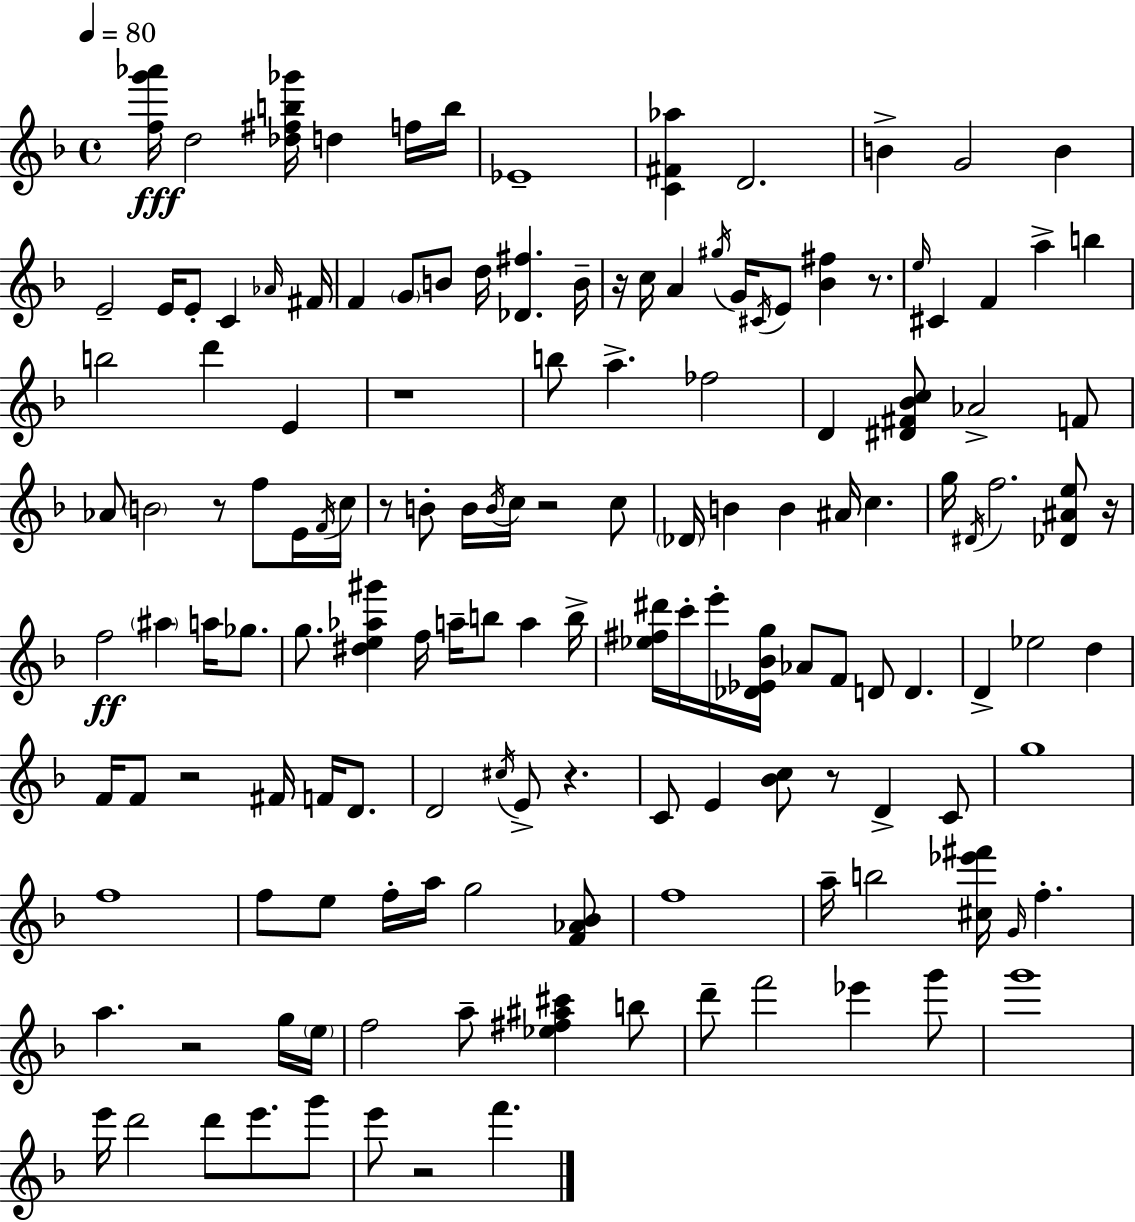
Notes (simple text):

[F5,G6,Ab6]/s D5/h [Db5,F#5,B5,Gb6]/s D5/q F5/s B5/s Eb4/w [C4,F#4,Ab5]/q D4/h. B4/q G4/h B4/q E4/h E4/s E4/e C4/q {Ab4/s} F#4/s F4/q G4/e B4/e D5/s [Db4,F#5]/q. B4/s R/s C5/s A4/q {G#5/s} G4/s {C#4/s} E4/e [Bb4,F#5]/q R/e. {E5/s} C#4/q F4/q A5/q B5/q B5/h D6/q E4/q R/w B5/e A5/q. Fb5/h D4/q [D#4,F#4,Bb4,C5]/e Ab4/h F4/e Ab4/e B4/h R/e F5/e E4/s {F4/s} C5/s R/e B4/e B4/s {B4/s} C5/s R/h C5/e Db4/s B4/q B4/q A#4/s C5/q. G5/s {D#4/s} F5/h. [Db4,A#4,E5]/e R/s F5/h A#5/q A5/s Gb5/e. G5/e. [D#5,E5,Ab5,G#6]/q F5/s A5/s B5/e A5/q B5/s [Eb5,F#5,D#6]/s C6/s E6/s [Db4,Eb4,Bb4,G5]/s Ab4/e F4/e D4/e D4/q. D4/q Eb5/h D5/q F4/s F4/e R/h F#4/s F4/s D4/e. D4/h {C#5/s} E4/e R/q. C4/e E4/q [Bb4,C5]/e R/e D4/q C4/e G5/w F5/w F5/e E5/e F5/s A5/s G5/h [F4,Ab4,Bb4]/e F5/w A5/s B5/h [C#5,Eb6,F#6]/s {G4/s} F5/q. A5/q. R/h G5/s E5/s F5/h A5/e [Eb5,F#5,A#5,C#6]/q B5/e D6/e F6/h Eb6/q G6/e G6/w E6/s D6/h D6/e E6/e. G6/e E6/e R/h F6/q.